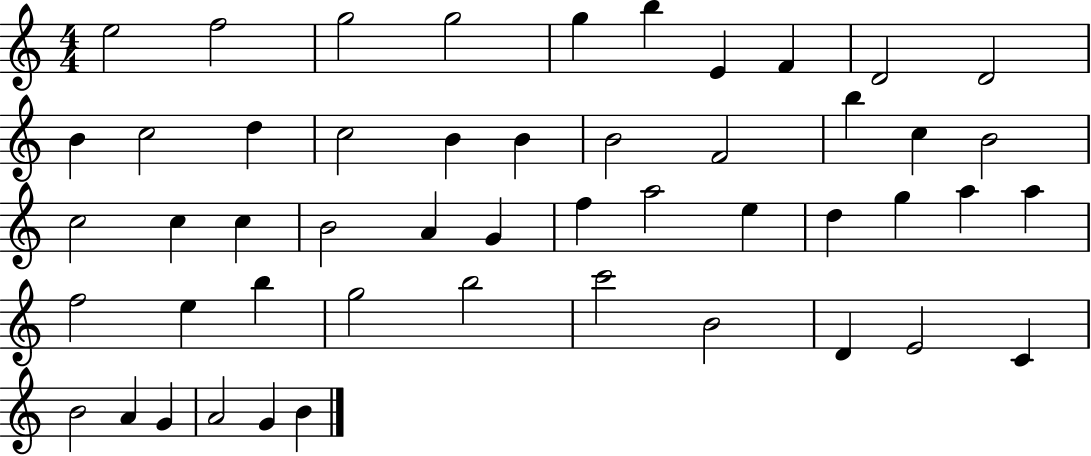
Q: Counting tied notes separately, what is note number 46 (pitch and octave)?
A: A4